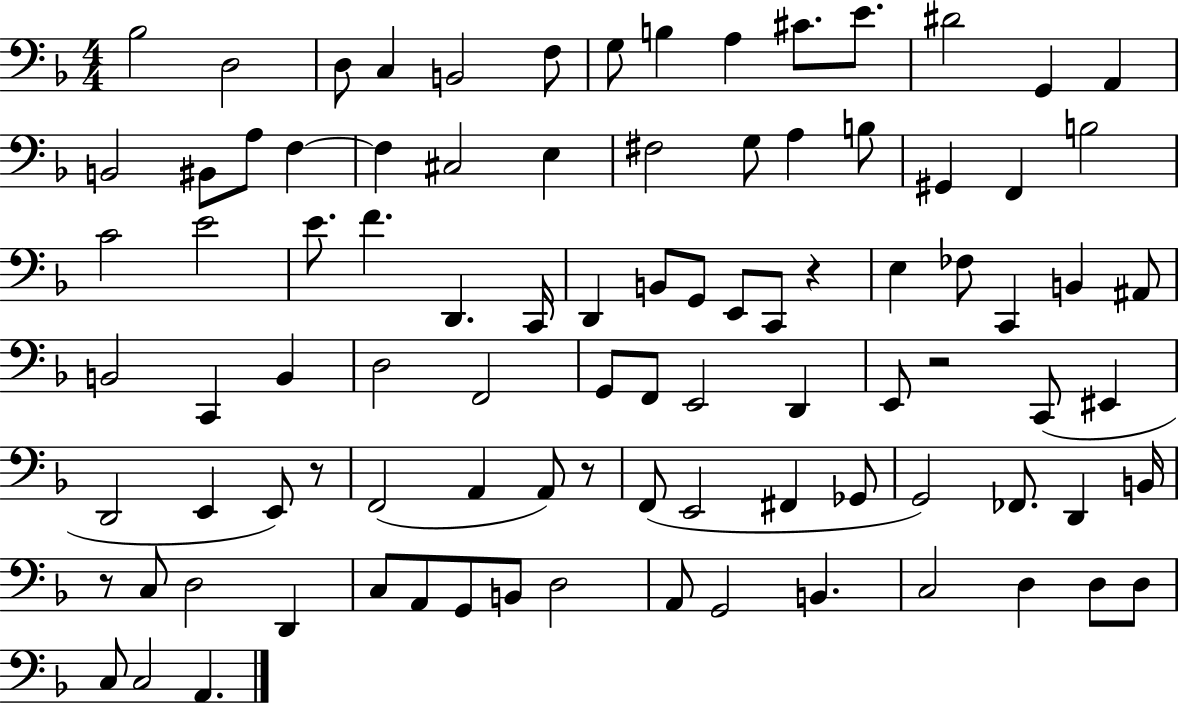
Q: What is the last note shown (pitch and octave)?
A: A2